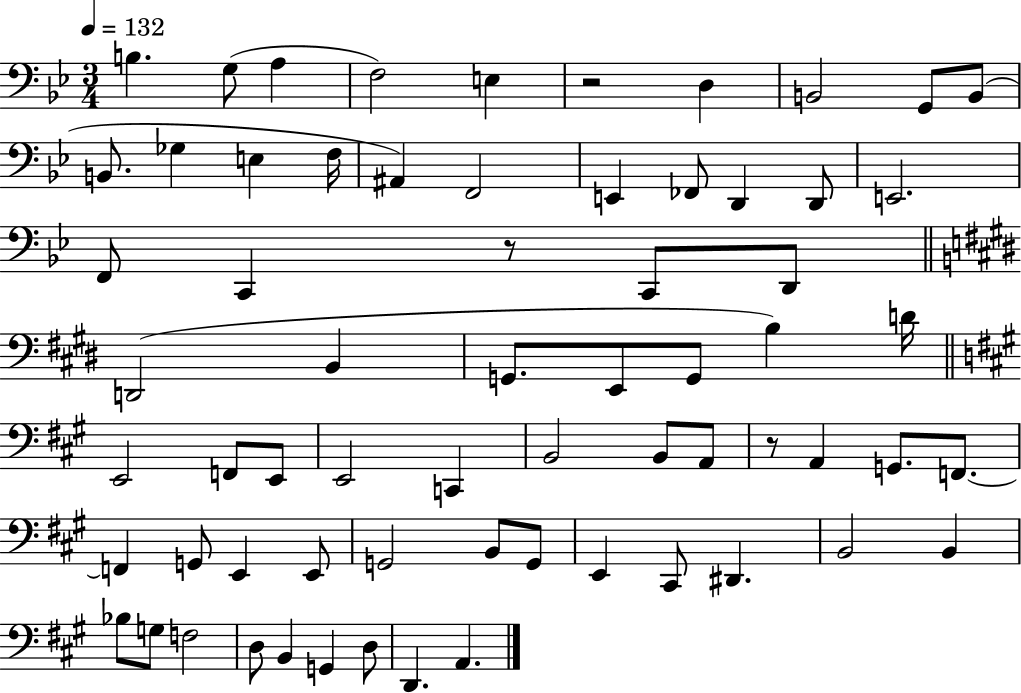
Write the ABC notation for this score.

X:1
T:
M:3/4
L:1/8
Q:1/4=132
K:Bb clef=bass
=B,3 (G, A,2 | F,4) =E,2 | z4 D,2 | =B,,4 G,, (=B,, |
=B,,3/2 _G,2 =E,2 F,/2 | ^A,,2) F,,4 | =E,,2 _F,, D,,2 D,, | =E,,6 |
F,, C,,2 z C,, D,, ||
K:E clef=bass
(=D,,4 B,,2 | =G,,3/2 E,, =G,, B,2) =D/2 ||
K:A clef=bass
E,,4 =F,, E,, | E,,4 =C,,2 | B,,4 B,, A,, | z A,,2 =G,,3/2 =F,,3/2- |
=F,,2 =G,, E,,2 E,, | =G,,4 B,, =G,, | E,,2 C,, ^D,,3 | B,,4 B,,2 |
_B, =G, =F,4 | D, B,,2 =G,,2 D, | D,,3 A,,3 |]